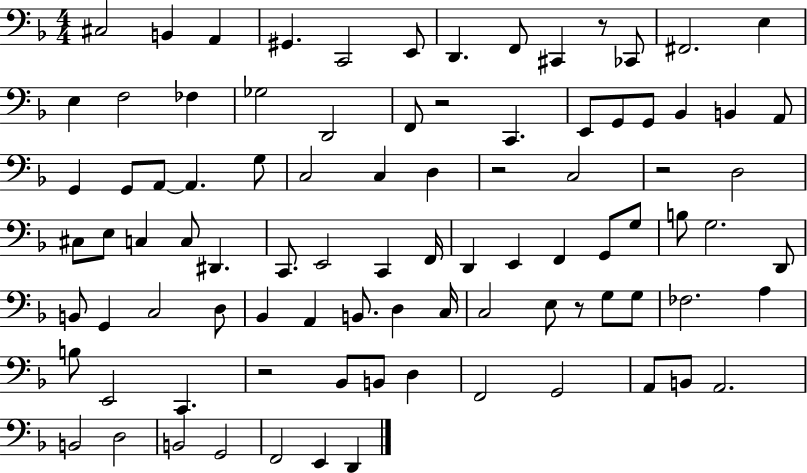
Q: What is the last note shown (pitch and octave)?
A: D2